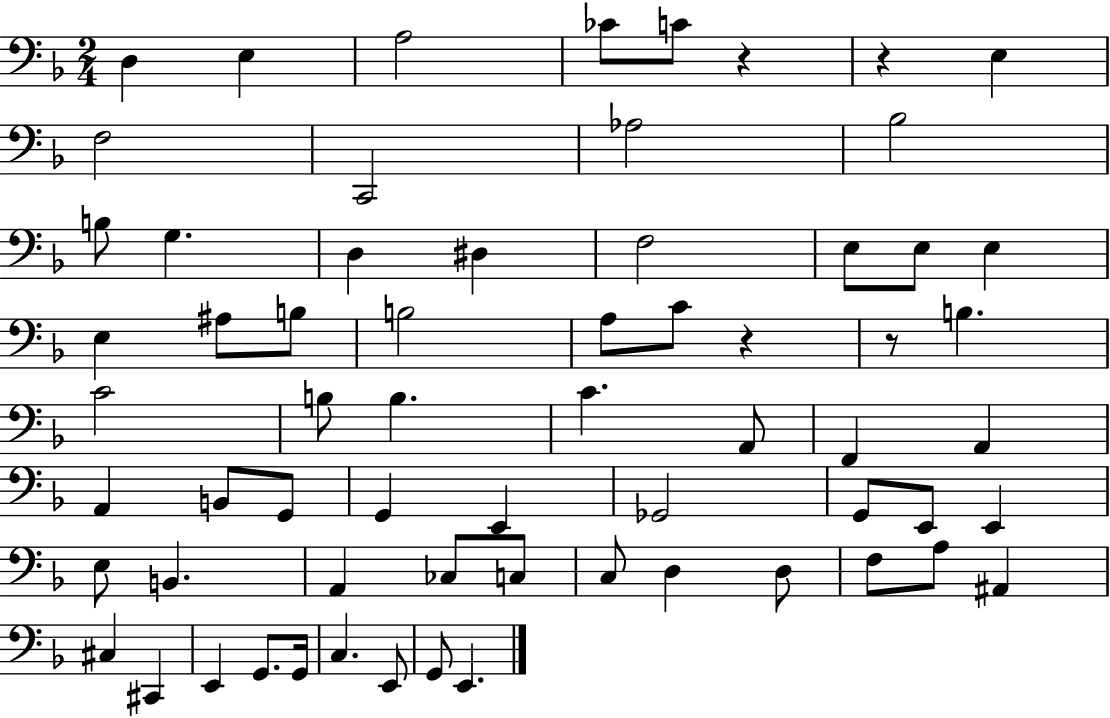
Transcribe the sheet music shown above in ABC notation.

X:1
T:
M:2/4
L:1/8
K:F clef=bass
D,2 E,2 | A,4 | _C =C z2 | z2 E,2 |
F,4 | C,,4 | _A,4 | B,4 |
=B, G,3 | D,2 ^D,2 | F,4 | E, E, E,2 |
E,2 ^A, =B, | =B,4 | A, C z2 | z =B,3 |
C4 | =B, =B,3 | C3 A,, | F,,2 A,,2 |
A,,2 =B,, G,, | G,,2 E,,2 | _G,,4 | G,, E,, E,,2 |
E, =B,,3 | A,,2 _C, =C, | C, D,2 D, | F, A, ^A,,2 |
^C,2 ^C,,2 | E,,2 G,,3/2 G,,/2 | C,3 E,, | G,, E,,3 |]